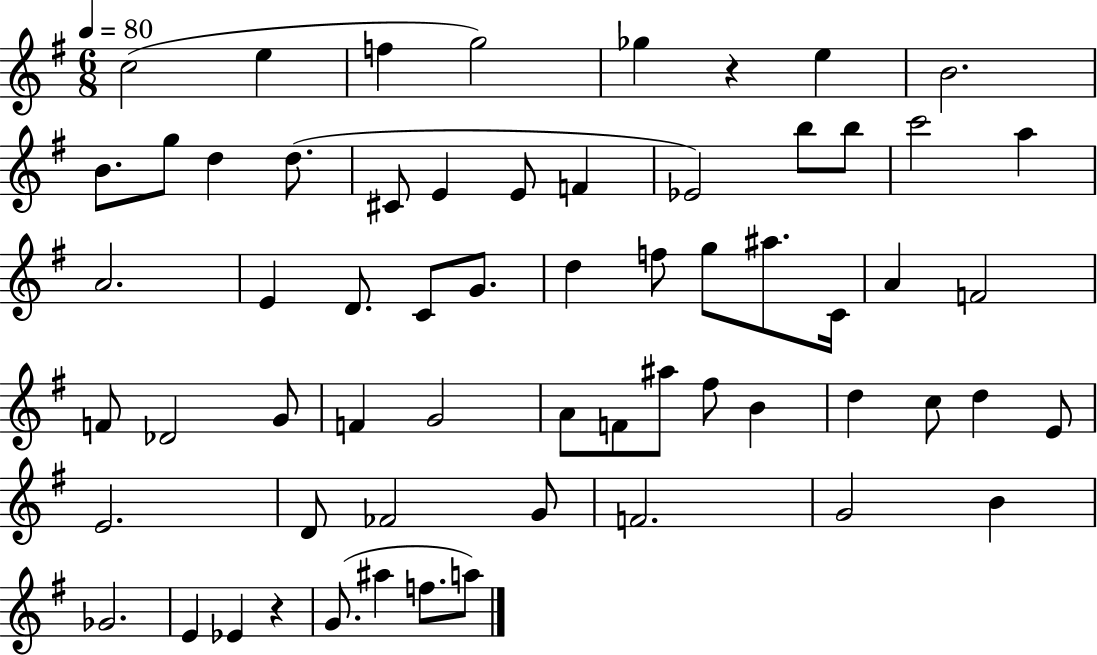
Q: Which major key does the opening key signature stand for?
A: G major